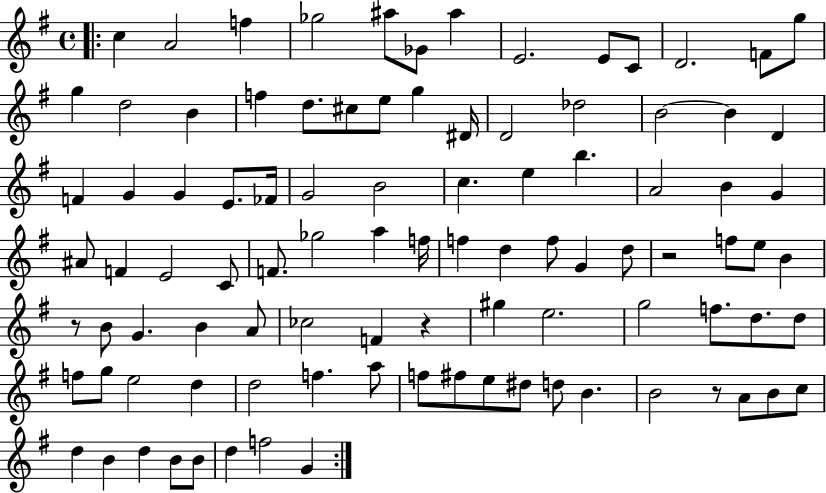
C5/q A4/h F5/q Gb5/h A#5/e Gb4/e A#5/q E4/h. E4/e C4/e D4/h. F4/e G5/e G5/q D5/h B4/q F5/q D5/e. C#5/e E5/e G5/q D#4/s D4/h Db5/h B4/h B4/q D4/q F4/q G4/q G4/q E4/e. Fb4/s G4/h B4/h C5/q. E5/q B5/q. A4/h B4/q G4/q A#4/e F4/q E4/h C4/e F4/e. Gb5/h A5/q F5/s F5/q D5/q F5/e G4/q D5/e R/h F5/e E5/e B4/q R/e B4/e G4/q. B4/q A4/e Cb5/h F4/q R/q G#5/q E5/h. G5/h F5/e. D5/e. D5/e F5/e G5/e E5/h D5/q D5/h F5/q. A5/e F5/e F#5/e E5/e D#5/e D5/e B4/q. B4/h R/e A4/e B4/e C5/e D5/q B4/q D5/q B4/e B4/e D5/q F5/h G4/q